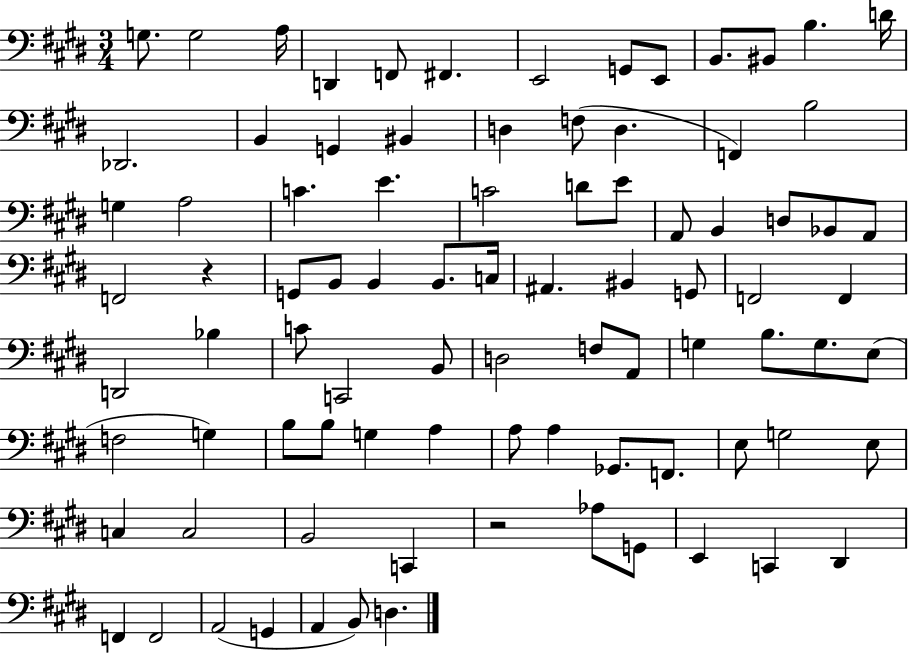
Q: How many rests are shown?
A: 2